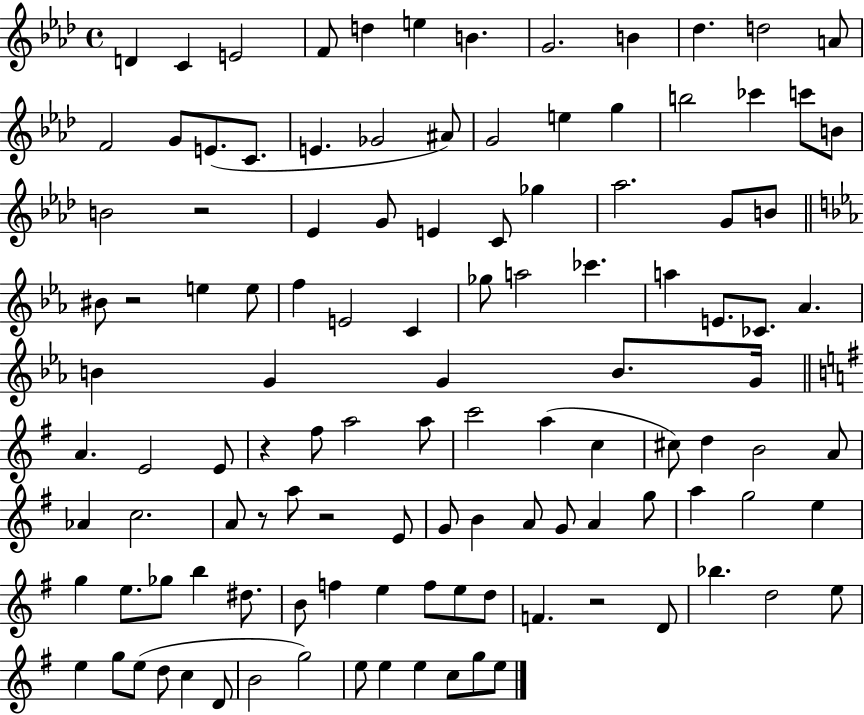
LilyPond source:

{
  \clef treble
  \time 4/4
  \defaultTimeSignature
  \key aes \major
  d'4 c'4 e'2 | f'8 d''4 e''4 b'4. | g'2. b'4 | des''4. d''2 a'8 | \break f'2 g'8 e'8.( c'8. | e'4. ges'2 ais'8) | g'2 e''4 g''4 | b''2 ces'''4 c'''8 b'8 | \break b'2 r2 | ees'4 g'8 e'4 c'8 ges''4 | aes''2. g'8 b'8 | \bar "||" \break \key c \minor bis'8 r2 e''4 e''8 | f''4 e'2 c'4 | ges''8 a''2 ces'''4. | a''4 e'8. ces'8. aes'4. | \break b'4 g'4 g'4 b'8. g'16 | \bar "||" \break \key g \major a'4. e'2 e'8 | r4 fis''8 a''2 a''8 | c'''2 a''4( c''4 | cis''8) d''4 b'2 a'8 | \break aes'4 c''2. | a'8 r8 a''8 r2 e'8 | g'8 b'4 a'8 g'8 a'4 g''8 | a''4 g''2 e''4 | \break g''4 e''8. ges''8 b''4 dis''8. | b'8 f''4 e''4 f''8 e''8 d''8 | f'4. r2 d'8 | bes''4. d''2 e''8 | \break e''4 g''8 e''8( d''8 c''4 d'8 | b'2 g''2) | e''8 e''4 e''4 c''8 g''8 e''8 | \bar "|."
}